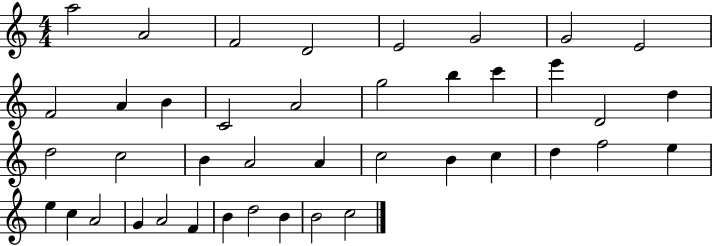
A5/h A4/h F4/h D4/h E4/h G4/h G4/h E4/h F4/h A4/q B4/q C4/h A4/h G5/h B5/q C6/q E6/q D4/h D5/q D5/h C5/h B4/q A4/h A4/q C5/h B4/q C5/q D5/q F5/h E5/q E5/q C5/q A4/h G4/q A4/h F4/q B4/q D5/h B4/q B4/h C5/h